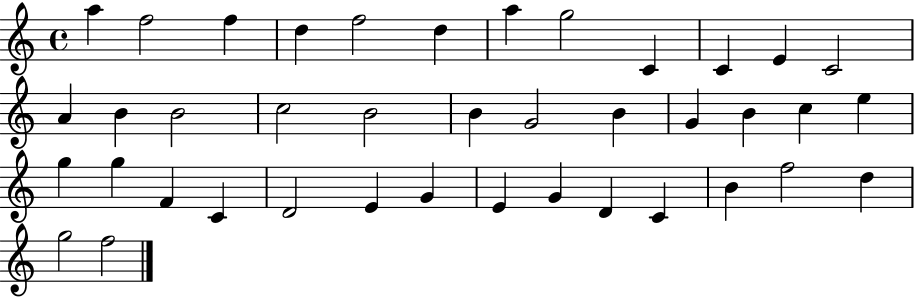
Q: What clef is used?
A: treble